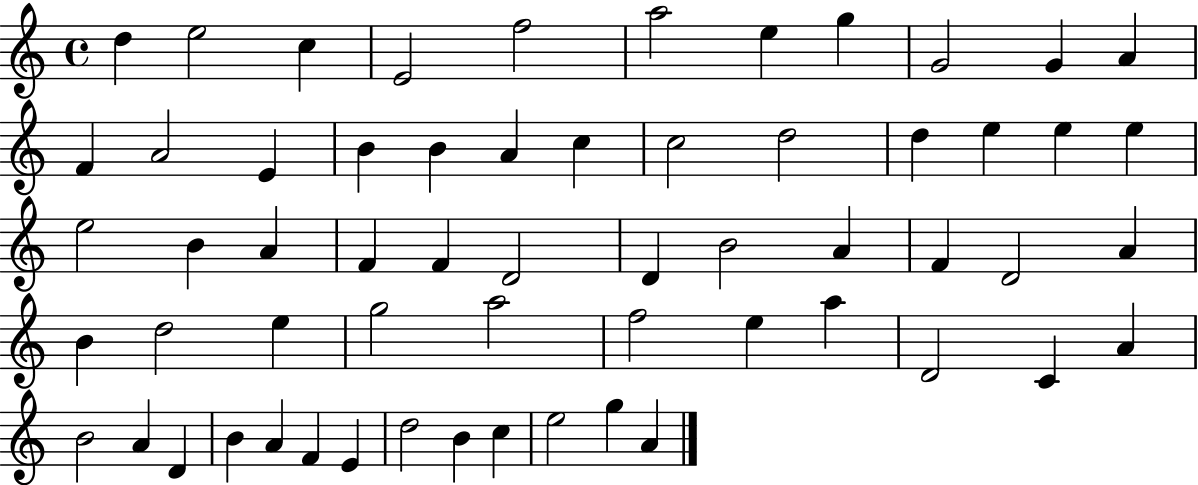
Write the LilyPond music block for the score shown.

{
  \clef treble
  \time 4/4
  \defaultTimeSignature
  \key c \major
  d''4 e''2 c''4 | e'2 f''2 | a''2 e''4 g''4 | g'2 g'4 a'4 | \break f'4 a'2 e'4 | b'4 b'4 a'4 c''4 | c''2 d''2 | d''4 e''4 e''4 e''4 | \break e''2 b'4 a'4 | f'4 f'4 d'2 | d'4 b'2 a'4 | f'4 d'2 a'4 | \break b'4 d''2 e''4 | g''2 a''2 | f''2 e''4 a''4 | d'2 c'4 a'4 | \break b'2 a'4 d'4 | b'4 a'4 f'4 e'4 | d''2 b'4 c''4 | e''2 g''4 a'4 | \break \bar "|."
}